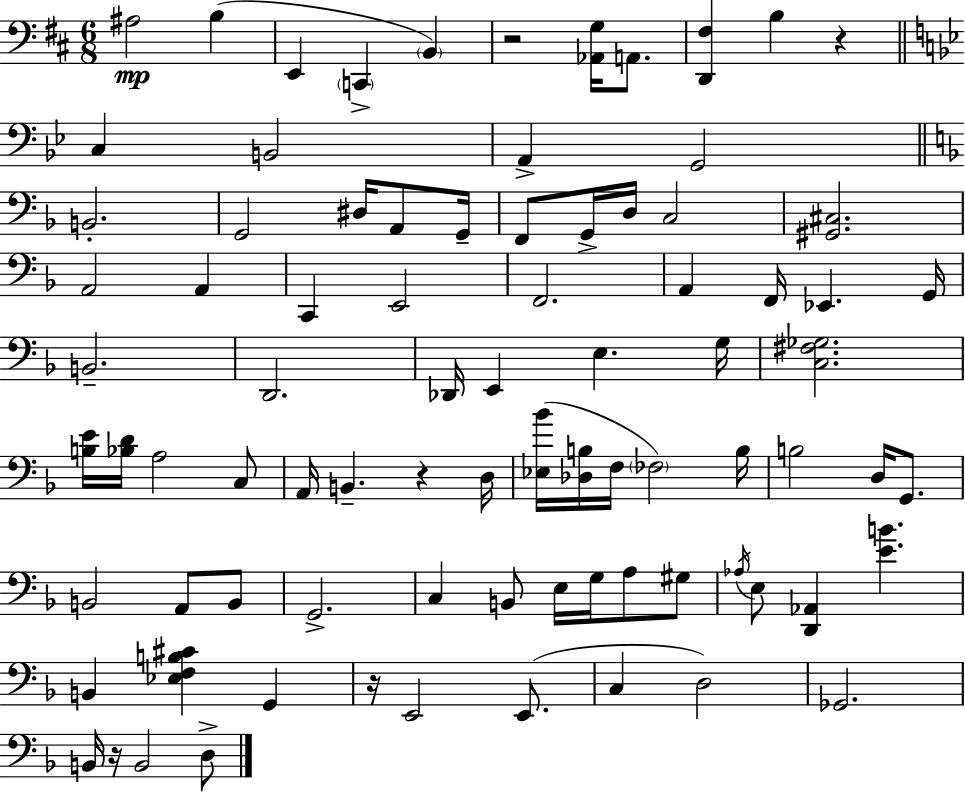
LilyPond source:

{
  \clef bass
  \numericTimeSignature
  \time 6/8
  \key d \major
  ais2\mp b4( | e,4 \parenthesize c,4-> \parenthesize b,4) | r2 <aes, g>16 a,8. | <d, fis>4 b4 r4 | \break \bar "||" \break \key g \minor c4 b,2 | a,4-> g,2 | \bar "||" \break \key f \major b,2.-. | g,2 dis16 a,8 g,16-- | f,8 g,16-> d16 c2 | <gis, cis>2. | \break a,2 a,4 | c,4 e,2 | f,2. | a,4 f,16 ees,4. g,16 | \break b,2.-- | d,2. | des,16 e,4 e4. g16 | <c fis ges>2. | \break <b e'>16 <bes d'>16 a2 c8 | a,16 b,4.-- r4 d16 | <ees bes'>16( <des b>16 f16 \parenthesize fes2) b16 | b2 d16 g,8. | \break b,2 a,8 b,8 | g,2.-> | c4 b,8 e16 g16 a8 gis8 | \acciaccatura { aes16 } e8 <d, aes,>4 <e' b'>4. | \break b,4 <ees f b cis'>4 g,4 | r16 e,2 e,8.( | c4 d2) | ges,2. | \break b,16 r16 b,2 d8-> | \bar "|."
}